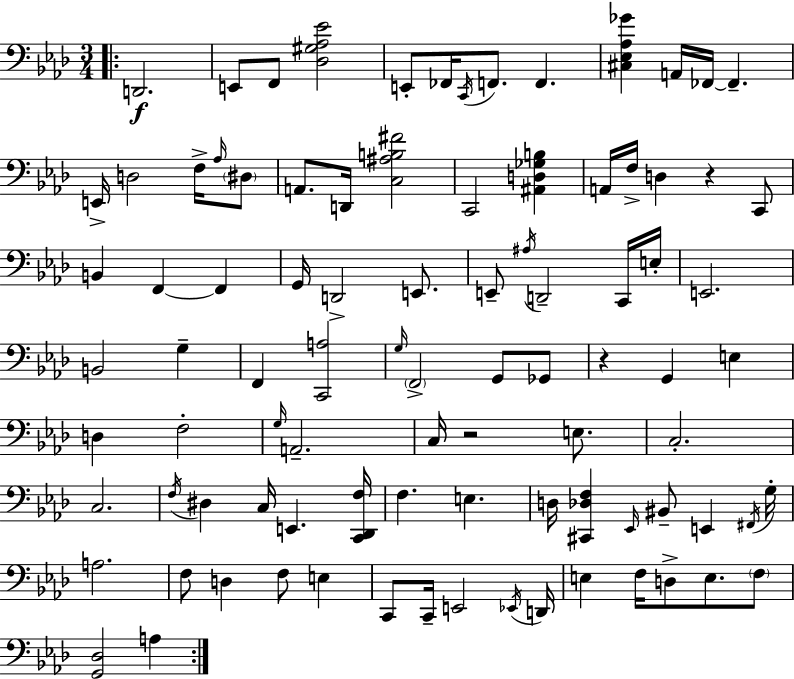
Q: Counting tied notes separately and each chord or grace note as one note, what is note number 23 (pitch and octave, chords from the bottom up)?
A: [A#2,D3,Gb3,B3]